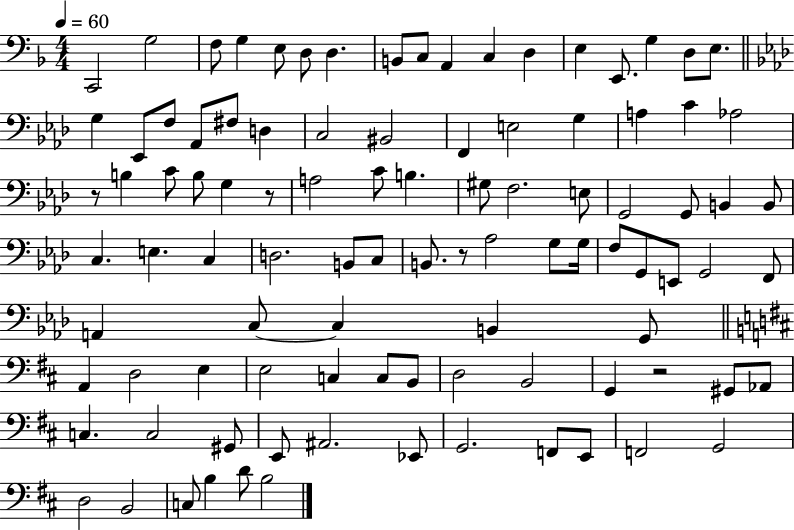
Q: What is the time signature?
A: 4/4